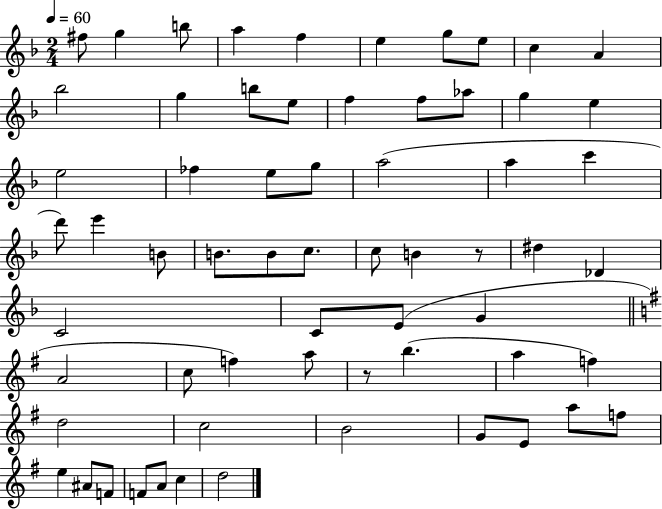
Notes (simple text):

F#5/e G5/q B5/e A5/q F5/q E5/q G5/e E5/e C5/q A4/q Bb5/h G5/q B5/e E5/e F5/q F5/e Ab5/e G5/q E5/q E5/h Fb5/q E5/e G5/e A5/h A5/q C6/q D6/e E6/q B4/e B4/e. B4/e C5/e. C5/e B4/q R/e D#5/q Db4/q C4/h C4/e E4/e G4/q A4/h C5/e F5/q A5/e R/e B5/q. A5/q F5/q D5/h C5/h B4/h G4/e E4/e A5/e F5/e E5/q A#4/e F4/e F4/e A4/e C5/q D5/h